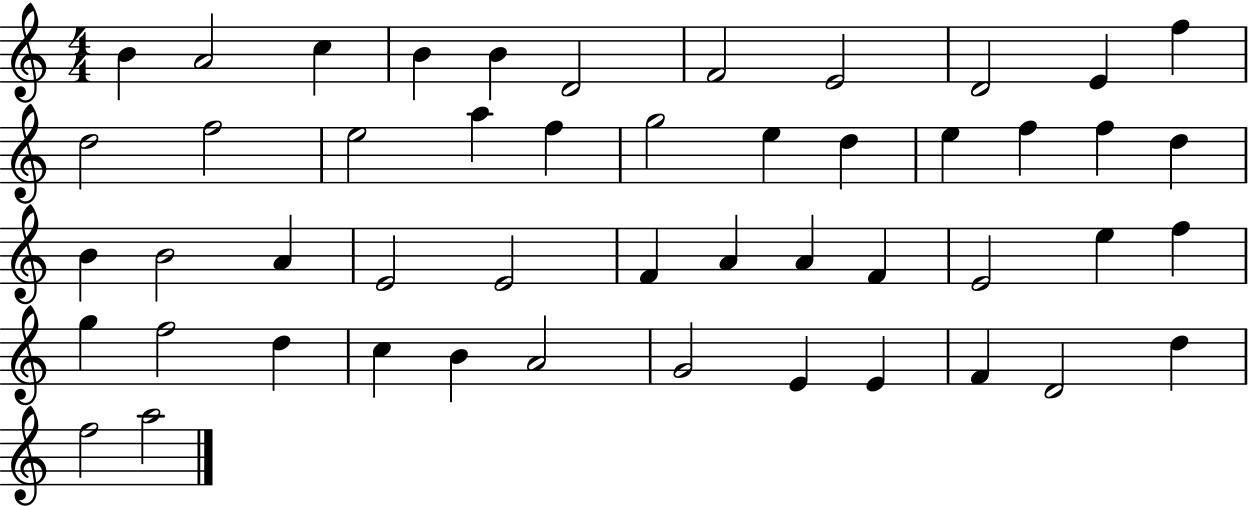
X:1
T:
M:4/4
L:1/8
K:C
B2 A4 c2 | B2 B2 D4 | F4 E4 | D4 E2 f2 |
d4 f4 | e4 a2 f2 | g4 e2 d2 | e2 f2 f2 d2 |
B2 B4 A2 | E4 E4 | F2 A2 A2 F2 | E4 e2 f2 |
g2 f4 d2 | c2 B2 A4 | G4 E2 E2 | F2 D4 d2 |
f4 a4 |]